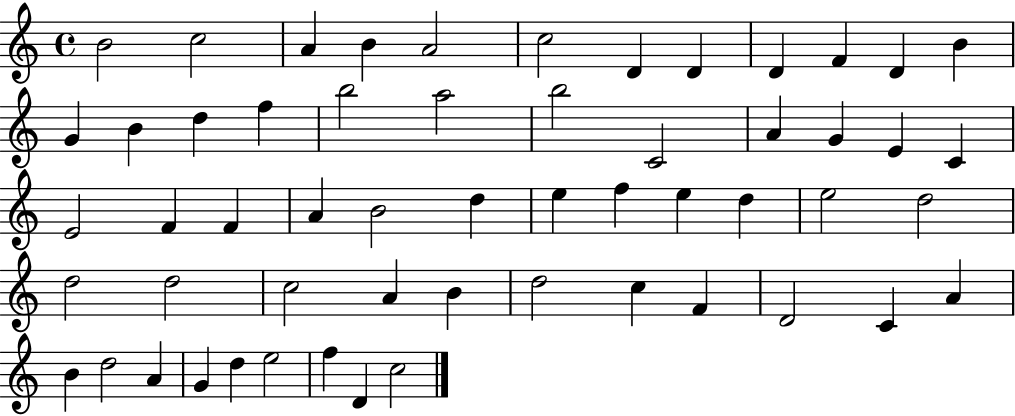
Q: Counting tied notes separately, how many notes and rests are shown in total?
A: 56